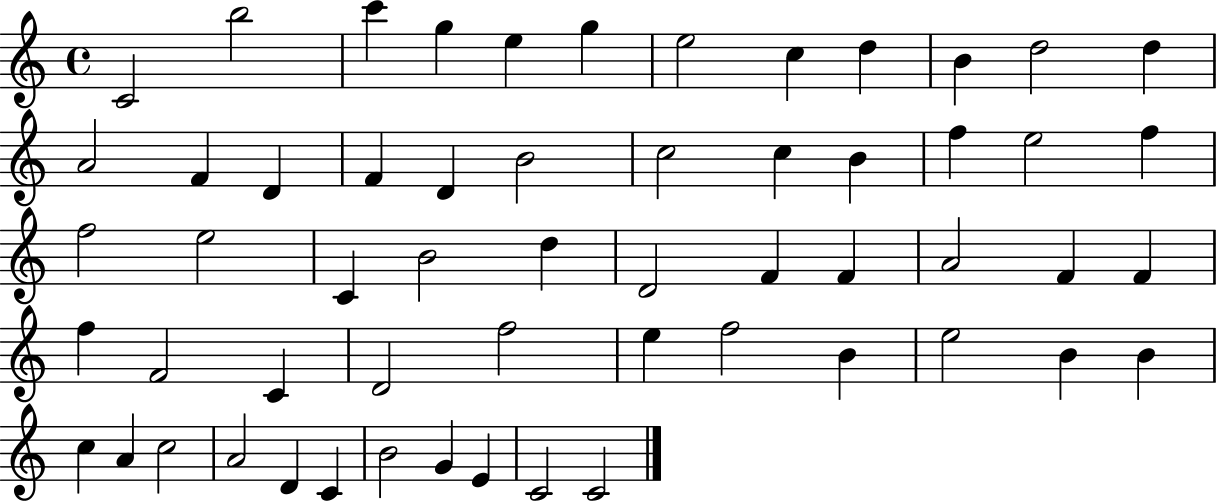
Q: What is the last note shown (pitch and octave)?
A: C4